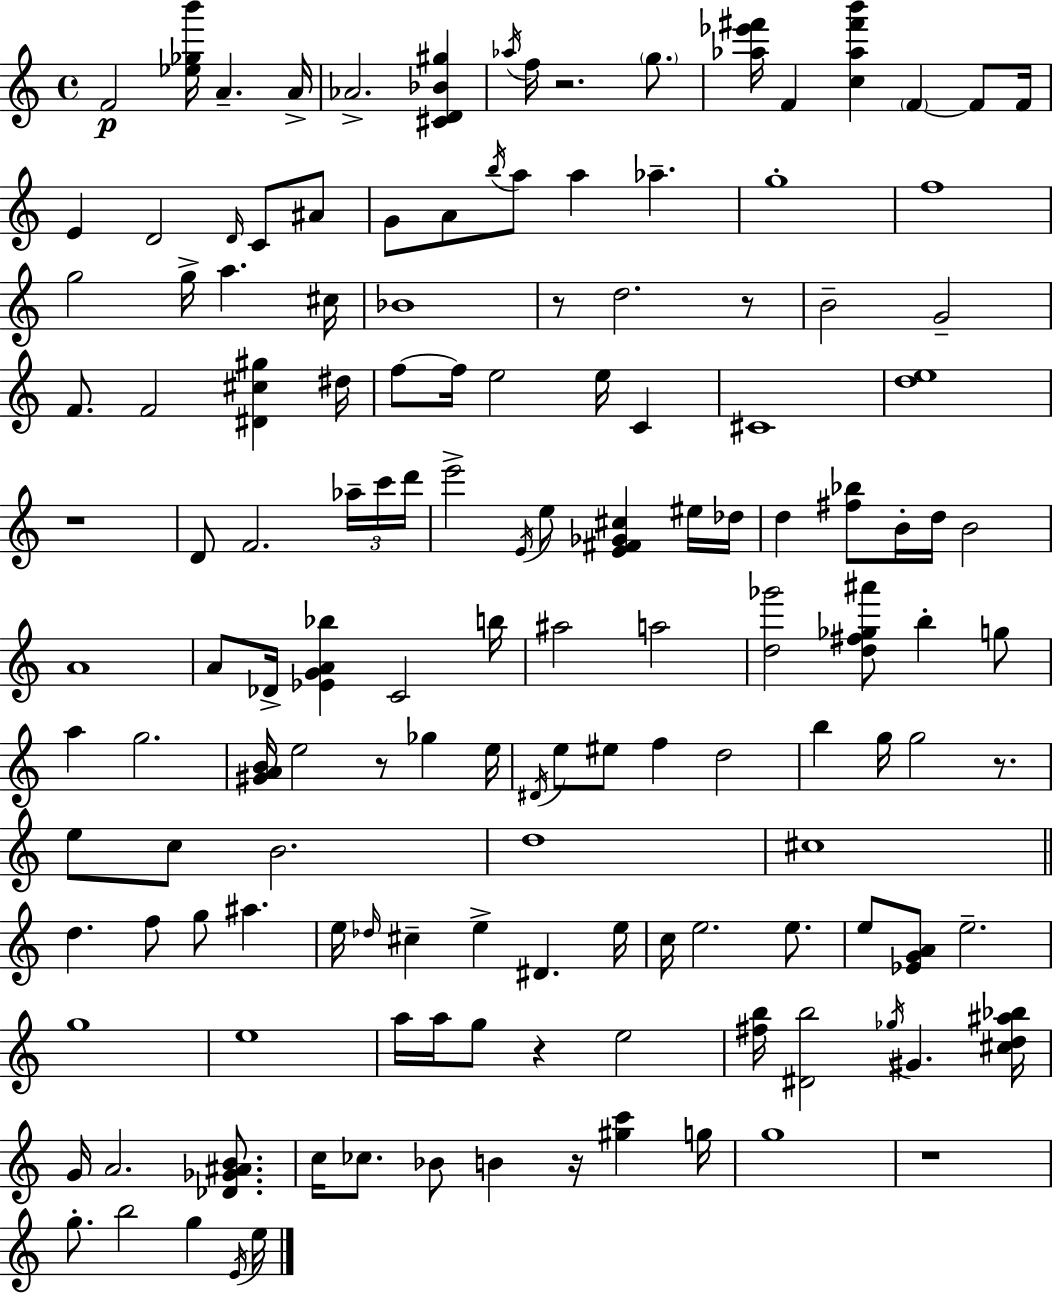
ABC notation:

X:1
T:
M:C
L:1/8
K:Am
!p!F4 [_e_gb']/2 !tenuto!A3 !accent!A/2 | !accent!_A6 [^CD_B^g]2 | {/_a/2} f/2 z6 g3/2 | [_a_e'^f']/2 =F2 [c_a^f'b']2 =F2- =F =F/2 |
E2 D4 {D/2} C ^A | G A {/b/2} a a2 !tenuto!_a3 | .g8 | f8 |
g4 !accent!g/2 a3 ^c/2 | _B8 | z d6 z | !tenuto!B4 !tenuto!G4 |
F3/2 F4 [^D^c^g]2 ^d/2 | f- f/2 e4 e/2 C2 | ^C8 | [de]8 |
z8 | D F6 (3!tenuto!_a/2 c'/2 d'/2 | !accent!e'4 {/E/2} e [E^F_G^c]2 ^e/2 _d/2 | d2 [^f_b] .=B/2 d/2 =B4 |
A8 | A !accent!_D/2 [_EGA_b]2 C4 =b/2 | ^a4 =a4 | [d_g']4 [d^f_g^a'] .b2 =g |
a2 g6 | [^GAB]/2 e4 z _g2 e/2 | {/^D/2} e ^e f2 =d4 | b2 g/2 g4 z3/2 |
e c B6 | d8 | ^c8 ||
K:Am
d3 f g ^a3 | e/2 {_d/2} !tenuto!^c2 !accent!e2 ^D3 e/2 | c/2 e6 e3/2 | e [_EGA] !tenuto!=e6 |
g8 | e8 | a/2 a/2 g z2 e4 | [^fb]/2 [^Db]4 {/_g/2} ^G3 [^c=d^a_b]/2 |
G/2 A6 [_D_G^AB]3/2 | c/2 _c3/2 _B =B2 z/2 [^g=c']2 =g/2 | g8 | z8 |
.g3/2 b4 g2 {/E/2} e/2 |]